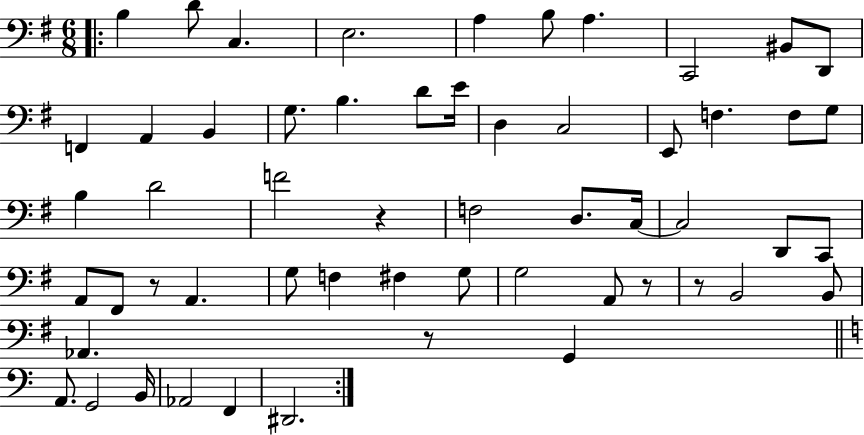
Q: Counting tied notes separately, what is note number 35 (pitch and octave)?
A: A2